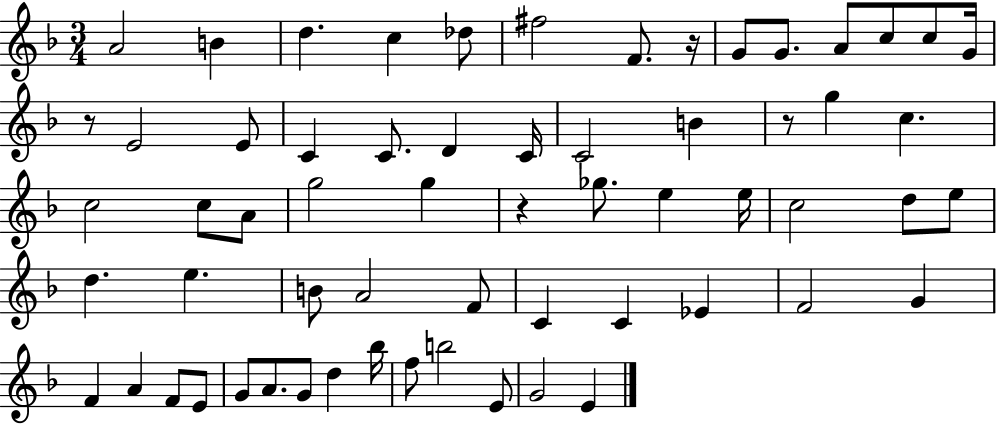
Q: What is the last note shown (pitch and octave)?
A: E4